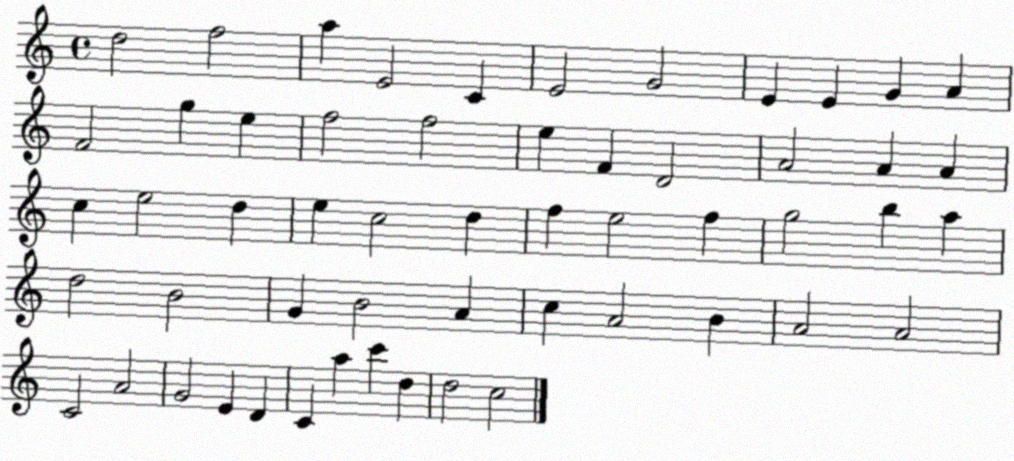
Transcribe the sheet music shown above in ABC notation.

X:1
T:
M:C
L:1/8
K:C
d4 f4 | a2 E4 C2 | E4 G4 | E2 E2 G2 A2 |
F4 g2 e2 | f4 f4 | e2 F2 D4 | A4 A2 A2 |
c2 e4 d2 | e2 c4 d2 | f2 e4 f2 | g4 b2 a2 |
d4 B4 | G2 B4 A2 | c2 A4 B2 | A4 A4 |
C4 A4 | G4 E2 D2 | C2 a2 c'2 d2 | d4 c4 |]